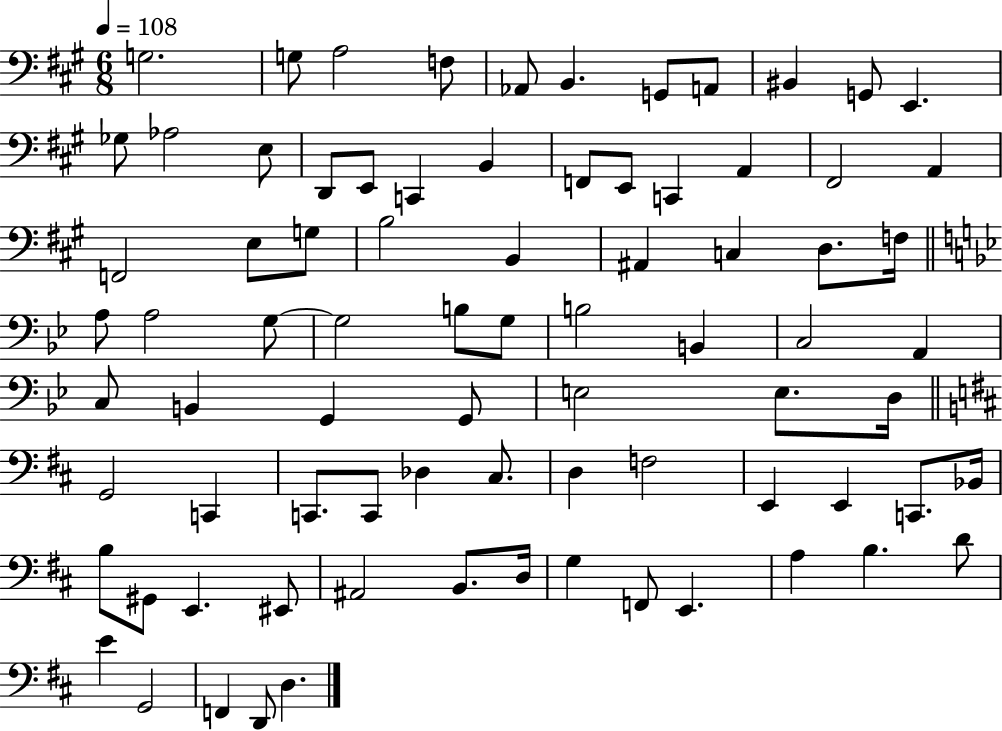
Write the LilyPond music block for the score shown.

{
  \clef bass
  \numericTimeSignature
  \time 6/8
  \key a \major
  \tempo 4 = 108
  g2. | g8 a2 f8 | aes,8 b,4. g,8 a,8 | bis,4 g,8 e,4. | \break ges8 aes2 e8 | d,8 e,8 c,4 b,4 | f,8 e,8 c,4 a,4 | fis,2 a,4 | \break f,2 e8 g8 | b2 b,4 | ais,4 c4 d8. f16 | \bar "||" \break \key bes \major a8 a2 g8~ | g2 b8 g8 | b2 b,4 | c2 a,4 | \break c8 b,4 g,4 g,8 | e2 e8. d16 | \bar "||" \break \key d \major g,2 c,4 | c,8. c,8 des4 cis8. | d4 f2 | e,4 e,4 c,8. bes,16 | \break b8 gis,8 e,4. eis,8 | ais,2 b,8. d16 | g4 f,8 e,4. | a4 b4. d'8 | \break e'4 g,2 | f,4 d,8 d4. | \bar "|."
}